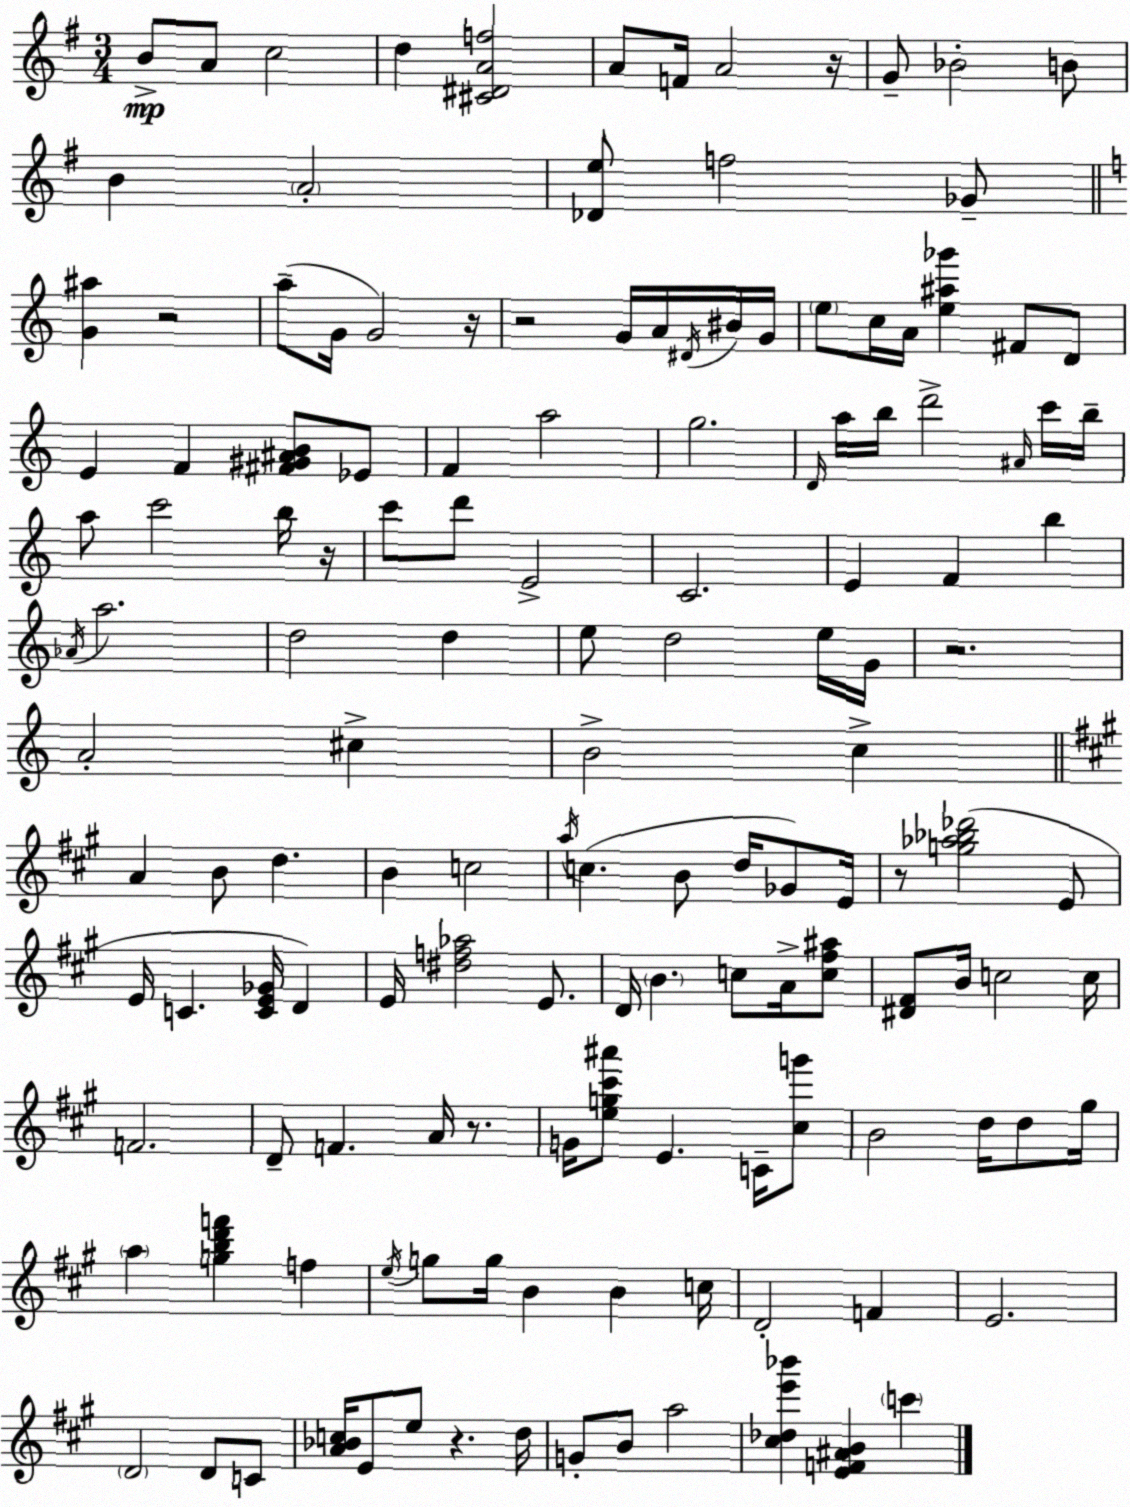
X:1
T:
M:3/4
L:1/8
K:G
!mp!!accent!B A c4 | d2 [^C^DA=f]4 | A =F/2 A4 z/2 | !tenuto!G ._B4 =B |
B2 .A4 | [_De] =f4 !tenuto!_G ||
K:Am
[G^a]2 z4 | (!tenuto!a G/2 G4) z/2 | z4 G/2 A/2 {/^D/2} ^B/2 G/2 | e c/2 A/2 [e^a_g']2 ^F D |
E2 F2 [^F^G^AB] _E | F2 a4 | g6 | {D/2} a/2 b/2 !accent!d'4 {^A/2} c'/2 !tenuto!b/2 |
a c'4 b/2 z/2 | c' d' !accent!E4 | C6 | E2 F2 b2 |
{/_A/2} =a6 | d4 d2 | e d4 e/2 G/2 | z6 |
.A4 !accent!^c2 | !accent!B4 !accent!c2 ||
K:A
A2 B d3 | B2 =c4 | {/a/2} (=c3 B d/2 _G) E/2 | z ([=g_a_b_d']4 E |
E/2 =C3 [=CE_G]/2 D2) | E/2 [^d=f_a]4 E3/2 | D/2 B3 =c !accent!A/2 [=cf^a] | [^DF] B/2 =c4 =c/2 |
=F6 | !tenuto!D =F3 A/2 z3/2 | =G/2 [e=gc'^a'] E3 !tenuto!=C/2 [^c=g'] | B4 d/2 d g/2 |
a2 [=gbd'=f']2 =f2 | {/e/2} =g =g/2 B2 B2 =c/2 | .D4 =F2 | E6 |
D4 D =C | [A_B=c]/2 E e z3 d/2 | .=G B a4 | [c_de'_b']2 [E=F^A=B]2 =c'2 |]